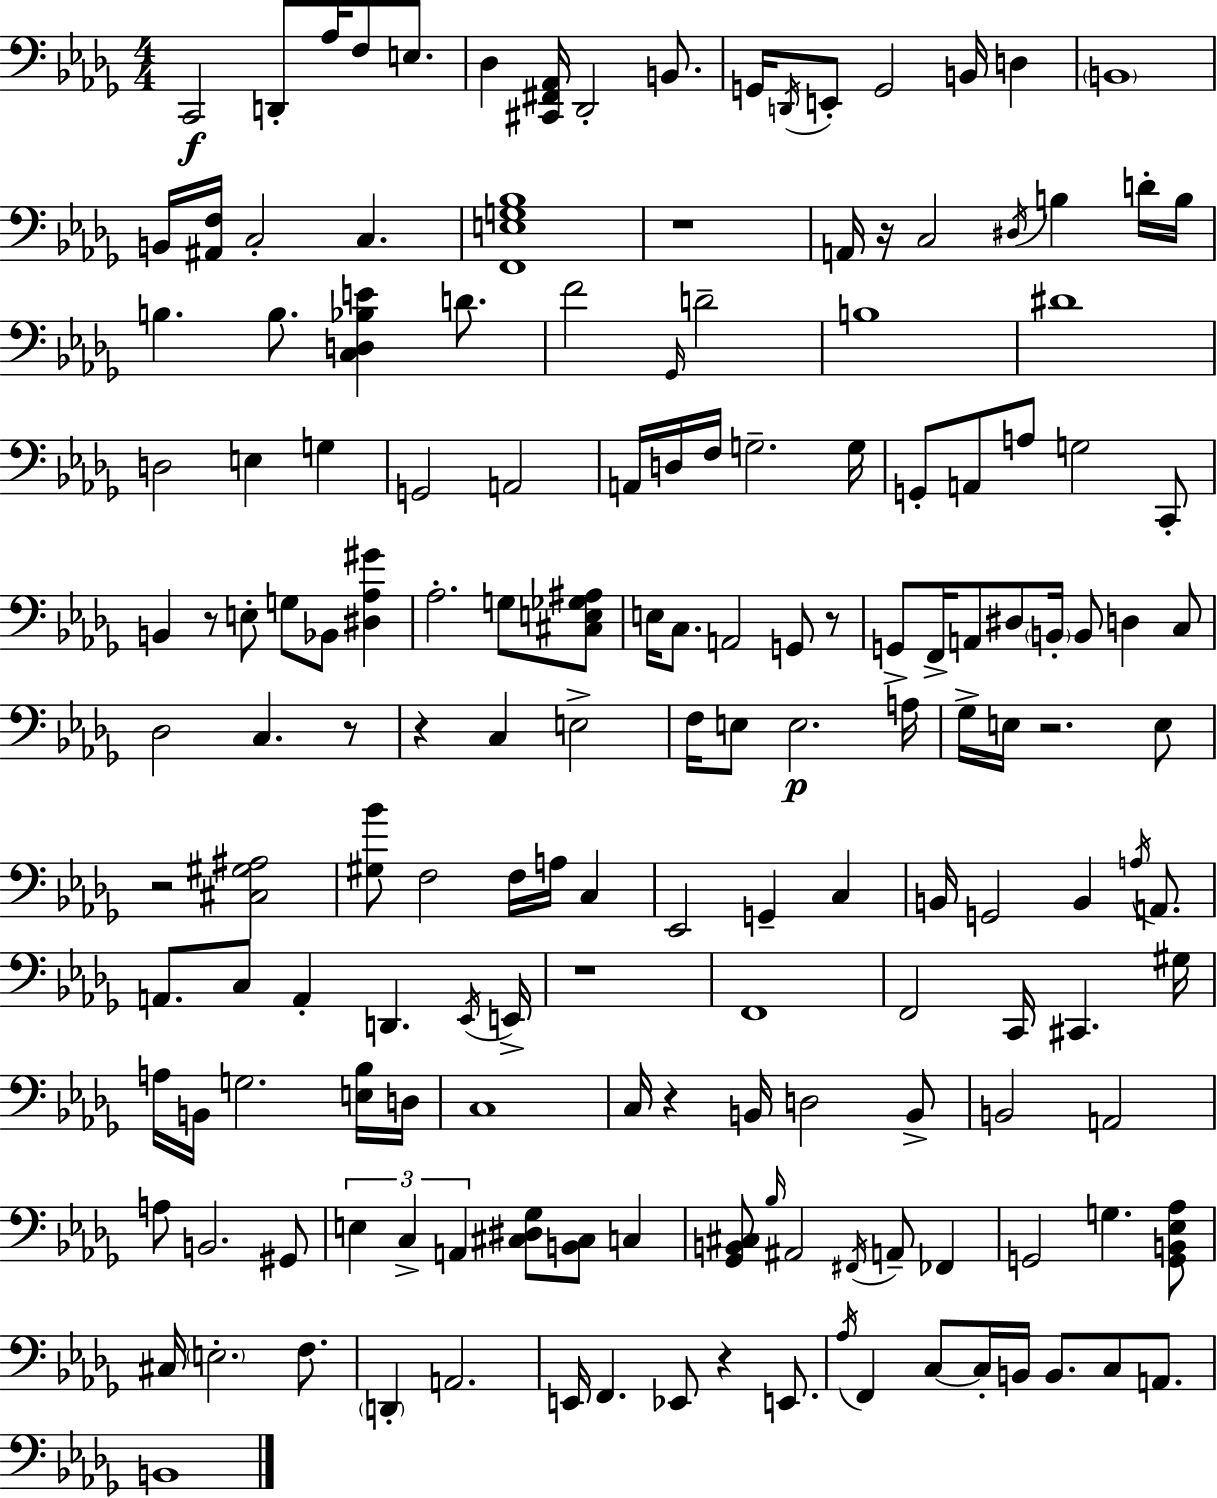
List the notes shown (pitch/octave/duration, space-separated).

C2/h D2/e Ab3/s F3/e E3/e. Db3/q [C#2,F#2,Ab2]/s Db2/h B2/e. G2/s {D2/s} E2/e G2/h B2/s D3/q B2/w B2/s [A#2,F3]/s C3/h C3/q. [F2,E3,G3,Bb3]/w R/w A2/s R/s C3/h {D#3/s} B3/q D4/s B3/s B3/q. B3/e. [C3,D3,Bb3,E4]/q D4/e. F4/h {Gb2/s} D4/h B3/w D#4/w D3/h E3/q G3/q G2/h A2/h A2/s D3/s F3/s G3/h. G3/s G2/e A2/e A3/e G3/h C2/e B2/q R/e E3/e G3/e Bb2/e [D#3,Ab3,G#4]/q Ab3/h. G3/e [C#3,E3,Gb3,A#3]/e E3/s C3/e. A2/h G2/e R/e G2/e F2/s A2/e D#3/e B2/s B2/e D3/q C3/e Db3/h C3/q. R/e R/q C3/q E3/h F3/s E3/e E3/h. A3/s Gb3/s E3/s R/h. E3/e R/h [C#3,G#3,A#3]/h [G#3,Bb4]/e F3/h F3/s A3/s C3/q Eb2/h G2/q C3/q B2/s G2/h B2/q {A3/s} A2/e. A2/e. C3/e A2/q D2/q. {Eb2/s} E2/s R/w F2/w F2/h C2/s C#2/q. G#3/s A3/s B2/s G3/h. [E3,Bb3]/s D3/s C3/w C3/s R/q B2/s D3/h B2/e B2/h A2/h A3/e B2/h. G#2/e 3(E3/q C3/q A2/q) [C#3,D#3,Gb3]/e [B2,C#3]/e C3/q [Gb2,B2,C#3]/e {Bb3/s} A#2/h {F#2/s} A2/e Fb2/q G2/h G3/q. [G2,B2,Eb3,Ab3]/e C#3/s E3/h. F3/e. D2/q A2/h. E2/s F2/q. Eb2/e R/q E2/e. {Ab3/s} F2/q C3/e C3/s B2/s B2/e. C3/e A2/e. B2/w